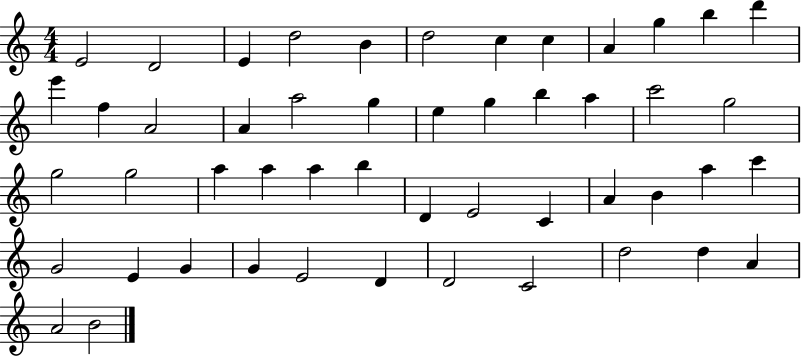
E4/h D4/h E4/q D5/h B4/q D5/h C5/q C5/q A4/q G5/q B5/q D6/q E6/q F5/q A4/h A4/q A5/h G5/q E5/q G5/q B5/q A5/q C6/h G5/h G5/h G5/h A5/q A5/q A5/q B5/q D4/q E4/h C4/q A4/q B4/q A5/q C6/q G4/h E4/q G4/q G4/q E4/h D4/q D4/h C4/h D5/h D5/q A4/q A4/h B4/h